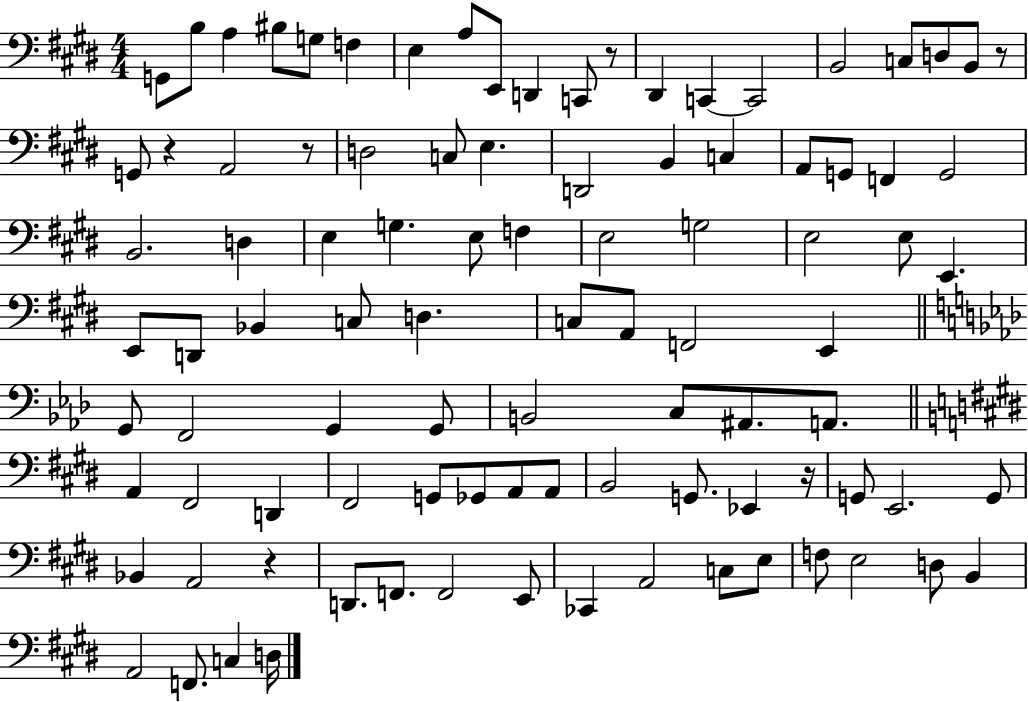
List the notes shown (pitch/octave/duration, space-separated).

G2/e B3/e A3/q B#3/e G3/e F3/q E3/q A3/e E2/e D2/q C2/e R/e D#2/q C2/q C2/h B2/h C3/e D3/e B2/e R/e G2/e R/q A2/h R/e D3/h C3/e E3/q. D2/h B2/q C3/q A2/e G2/e F2/q G2/h B2/h. D3/q E3/q G3/q. E3/e F3/q E3/h G3/h E3/h E3/e E2/q. E2/e D2/e Bb2/q C3/e D3/q. C3/e A2/e F2/h E2/q G2/e F2/h G2/q G2/e B2/h C3/e A#2/e. A2/e. A2/q F#2/h D2/q F#2/h G2/e Gb2/e A2/e A2/e B2/h G2/e. Eb2/q R/s G2/e E2/h. G2/e Bb2/q A2/h R/q D2/e. F2/e. F2/h E2/e Cb2/q A2/h C3/e E3/e F3/e E3/h D3/e B2/q A2/h F2/e. C3/q D3/s